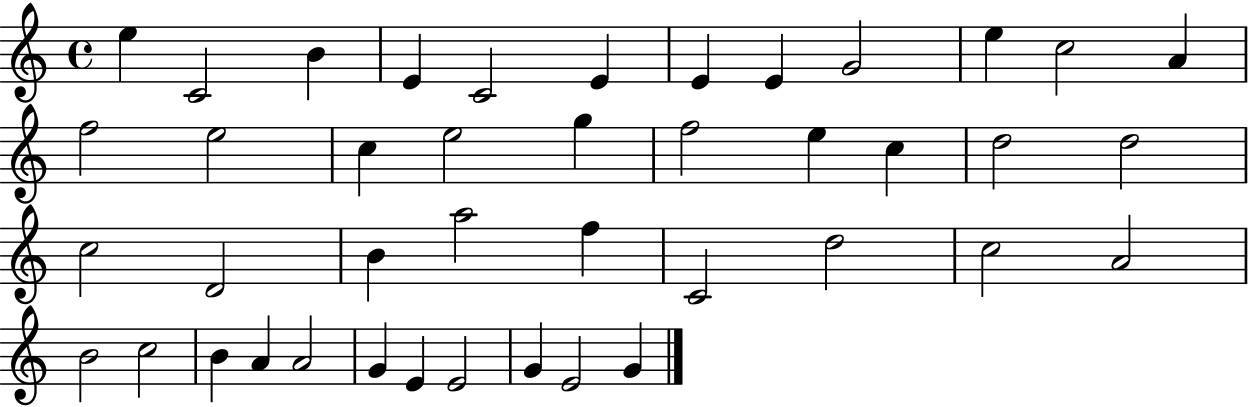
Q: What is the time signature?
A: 4/4